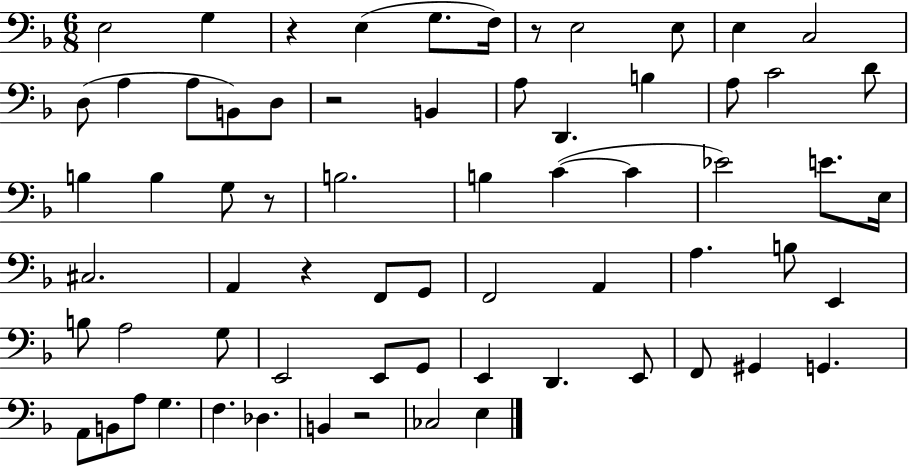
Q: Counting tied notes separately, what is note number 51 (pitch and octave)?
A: G#2